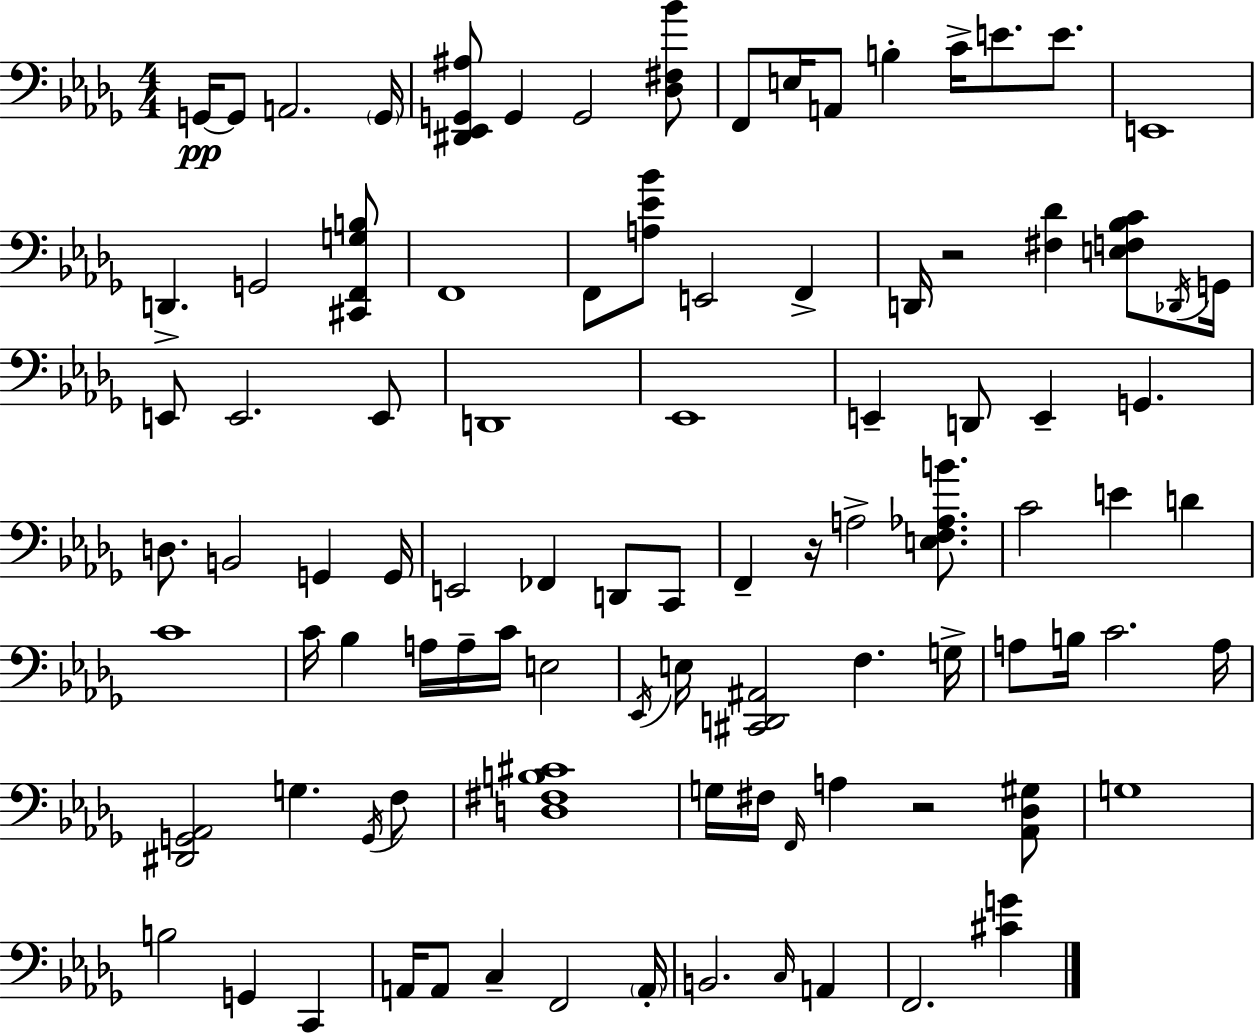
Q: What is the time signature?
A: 4/4